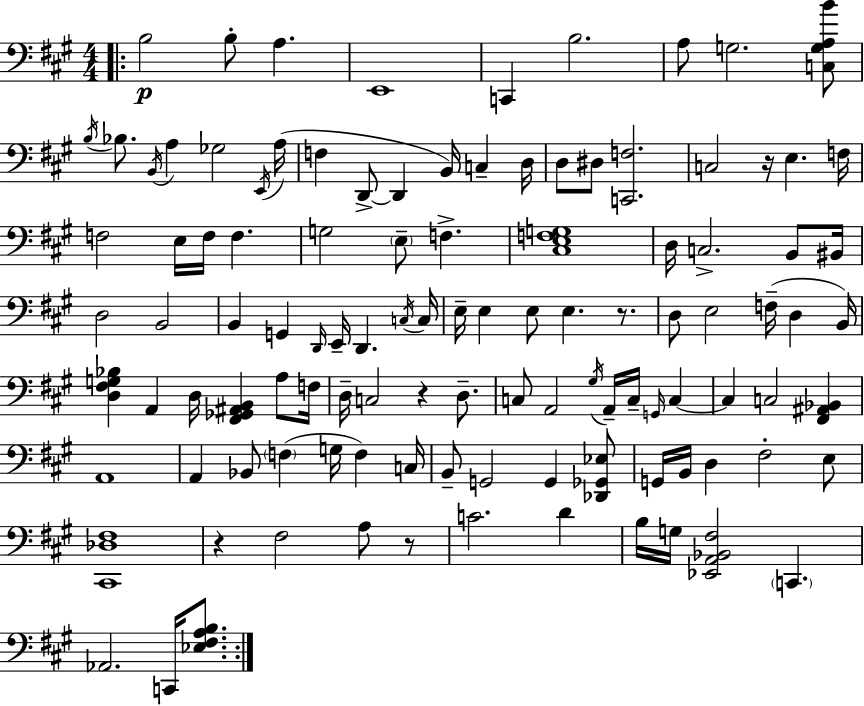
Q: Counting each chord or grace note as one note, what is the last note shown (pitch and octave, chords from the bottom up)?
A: [Eb3,F#3,A3,B3]